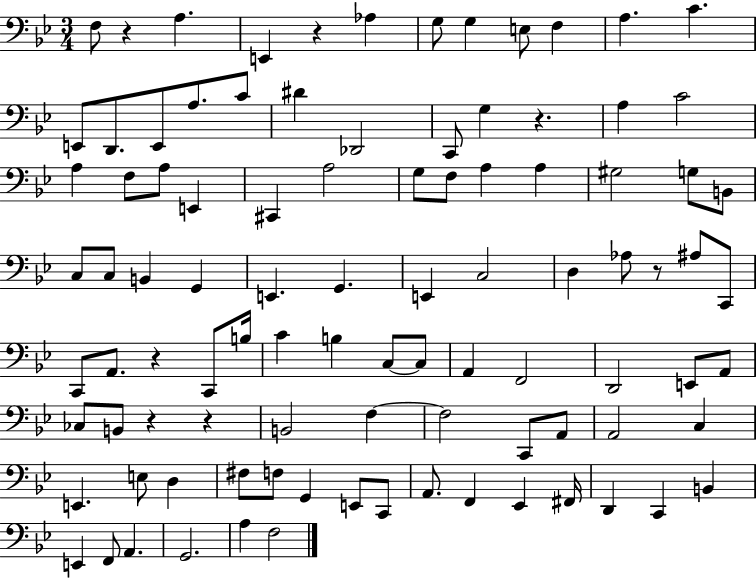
F3/e R/q A3/q. E2/q R/q Ab3/q G3/e G3/q E3/e F3/q A3/q. C4/q. E2/e D2/e. E2/e A3/e. C4/e D#4/q Db2/h C2/e G3/q R/q. A3/q C4/h A3/q F3/e A3/e E2/q C#2/q A3/h G3/e F3/e A3/q A3/q G#3/h G3/e B2/e C3/e C3/e B2/q G2/q E2/q. G2/q. E2/q C3/h D3/q Ab3/e R/e A#3/e C2/e C2/e A2/e. R/q C2/e B3/s C4/q B3/q C3/e C3/e A2/q F2/h D2/h E2/e A2/e Cb3/e B2/e R/q R/q B2/h F3/q F3/h C2/e A2/e A2/h C3/q E2/q. E3/e D3/q F#3/e F3/e G2/q E2/e C2/e A2/e. F2/q Eb2/q F#2/s D2/q C2/q B2/q E2/q F2/e A2/q. G2/h. A3/q F3/h